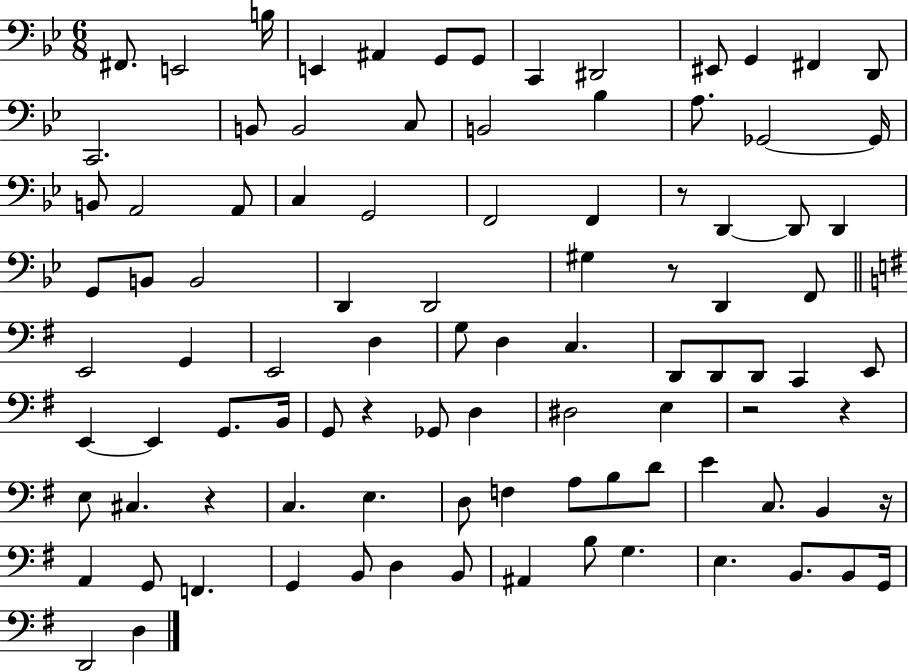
F#2/e. E2/h B3/s E2/q A#2/q G2/e G2/e C2/q D#2/h E#2/e G2/q F#2/q D2/e C2/h. B2/e B2/h C3/e B2/h Bb3/q A3/e. Gb2/h Gb2/s B2/e A2/h A2/e C3/q G2/h F2/h F2/q R/e D2/q D2/e D2/q G2/e B2/e B2/h D2/q D2/h G#3/q R/e D2/q F2/e E2/h G2/q E2/h D3/q G3/e D3/q C3/q. D2/e D2/e D2/e C2/q E2/e E2/q E2/q G2/e. B2/s G2/e R/q Gb2/e D3/q D#3/h E3/q R/h R/q E3/e C#3/q. R/q C3/q. E3/q. D3/e F3/q A3/e B3/e D4/e E4/q C3/e. B2/q R/s A2/q G2/e F2/q. G2/q B2/e D3/q B2/e A#2/q B3/e G3/q. E3/q. B2/e. B2/e G2/s D2/h D3/q